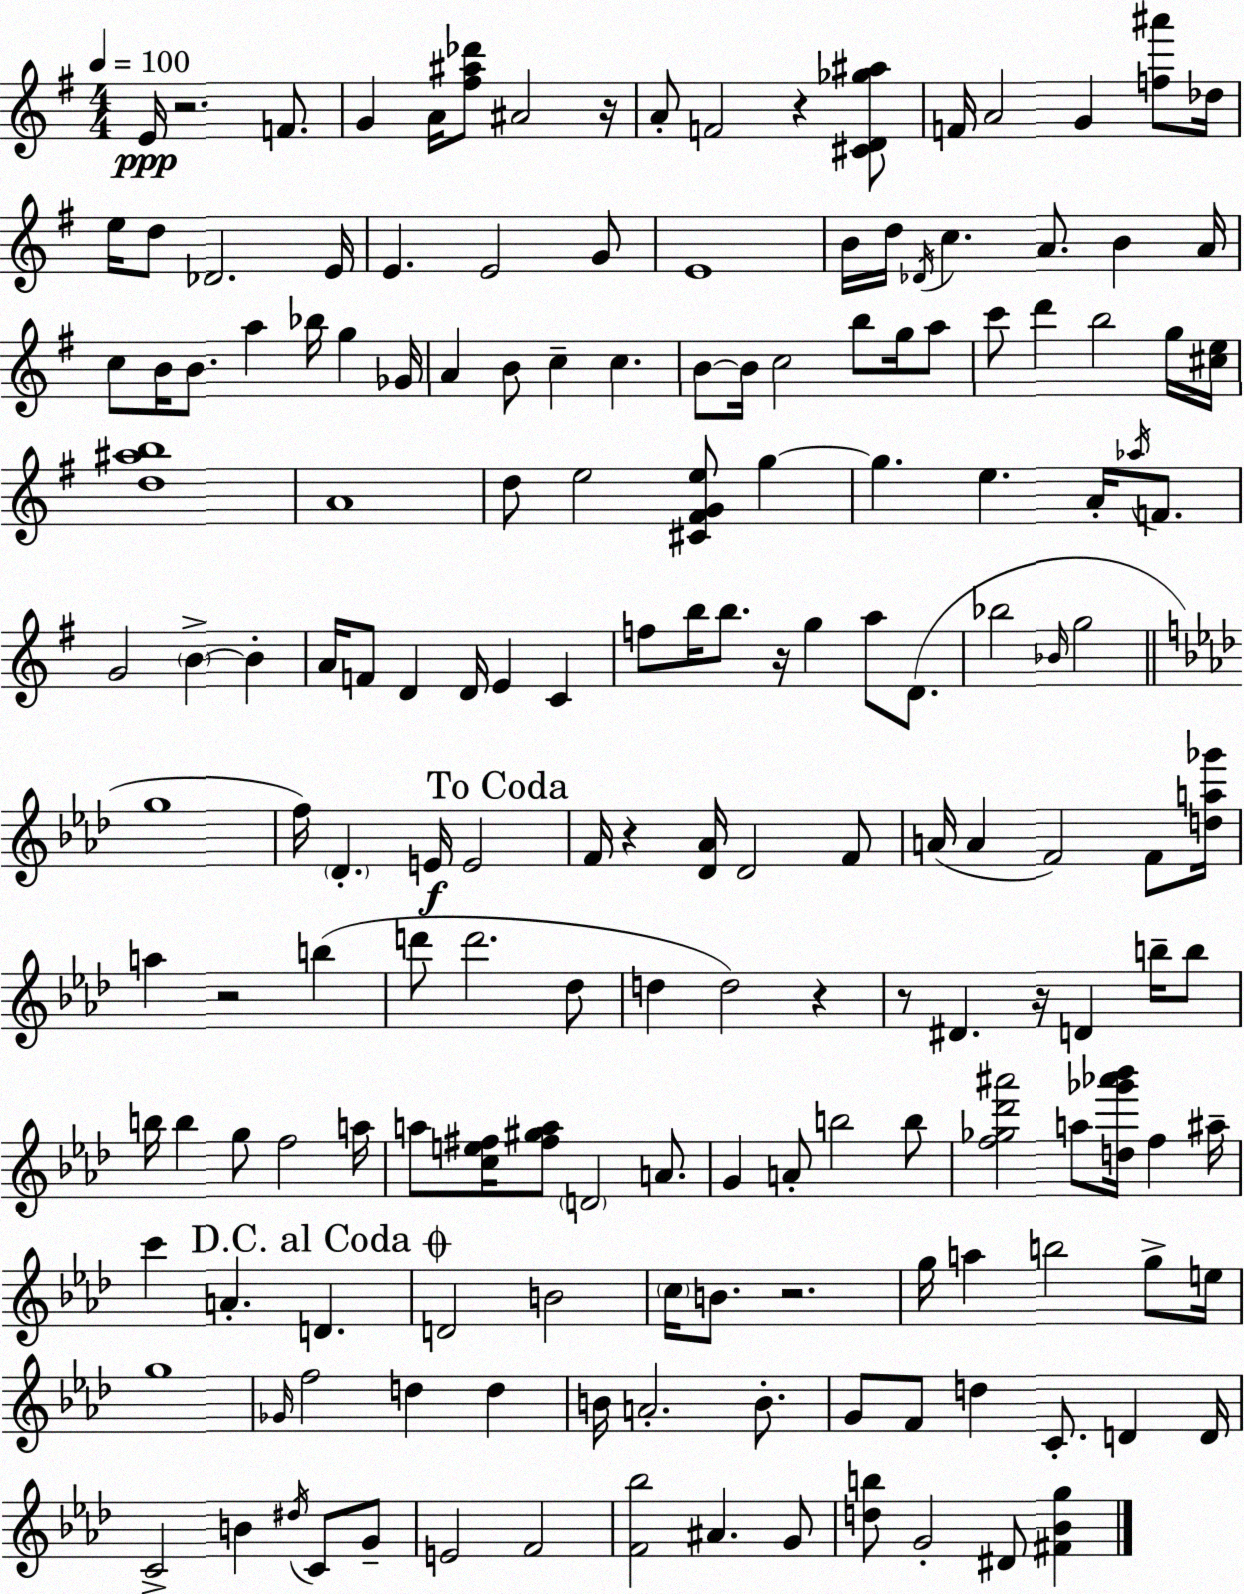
X:1
T:
M:4/4
L:1/8
Q:1/4=100
K:G
!ppp!E/2 z6 =F3/2 | G2 A/2 [f^a_d'] ^A4 z/2 | .A =F4 z2 [^CD_g^a] | =F/2 A4 G2 [=f^a'] _d/2 |
e/2 d _D6 E/2 | E3 E4 G | E8 | B/2 d/2 {/_D/2} c3 A3/2 B2 A/2 |
c B/2 B3/2 a2 _b/2 g2 _G/2 | A2 B !tenuto!c2 c3 | B- B/2 c4 b g/2 a | c' d'2 b4 g/2 [^ce]/2 |
[d^ab]8 | A8 | d e4 [^CFGe] g2- | g3 e3 .A/2 {/_a/2} =F3/2 |
G4 !accent!B2- .B2 | A/2 =F D2 D/2 E2 C2 | =f b/2 b3/2 z/2 g2 a (D3/2 | _b4 {_B/2} g4 ||
K:Fm
g8 | f/2) .D3 !f!=E/2 =E4 "^To Coda"| F/2 z2 [DA]/2 D4 F | (=A/2 =A2 F4) F [=d=a_g']/2 |
=a2 z4 (=b2 | =d' =d'6 _d | =d2 =d4) z2 | z ^D3 z/2 =D2 !tenuto!=b/2 =b |
=b/2 =b2 g f4 =a/2 | =a [c=e^f]/2 [^f^g=a] =D4 =A3/2 | G2 .=A =b4 =b | [f_gd'^a']4 =a [=d_g'_a'b']/2 f2 !tenuto!^a/2 |
c'2 .=A3 =D3 "^D.C. al Coda"| !coda!=D4 =B4 | c/2 =B3/2 z6 | g/2 =a2 =b4 !accent!g =e/2 |
g8 | {_G/2} f4 =d2 =d2 | =B/2 .=A6 .=B3/2 | G F =d2 .C3/2 =D2 =D/2 |
!accent!C4 =B2 {/^d/2} C !tenuto!G | =E4 F4 | [Fb]4 ^A3 G | [=d=b] .G4 ^D [^F_Bg]2 |]